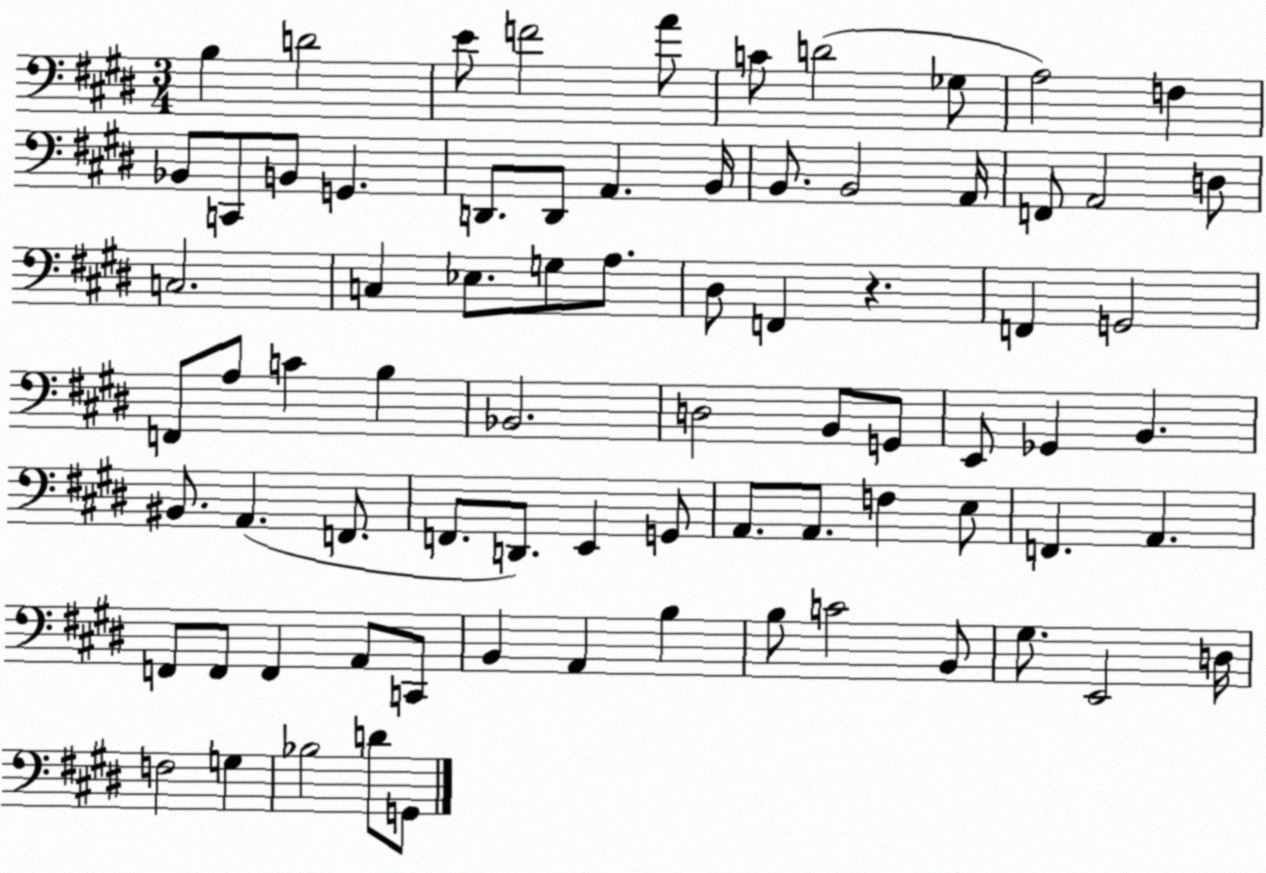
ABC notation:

X:1
T:
M:3/4
L:1/8
K:E clef=bass
B,2 =D4 | E =F4 A | =C (=D4 _G, | A,4) =F,2 |
_B,, =C,, =B,, =G,,3 | =D,,3/2 =D,, A,,3 B,,/2 | B,,3/2 B,,4 A,,/2 | =F,, A,,4 =D, |
=C,6 | =C,2 _E,3/2 =G, A,3/2 | D, =F,,2 z3 | =F,,2 =G,,4 |
=F,, A, =C2 B,2 | _B,,6 | =D,4 B,, =G,, | E,, _G,,2 B,,3 |
^B,,3/2 (A,,3 =F,,3/2 | =F,,3/2 =D,,3/2) E,,2 =G,, | A,,3/2 A,,3/2 =F,2 E, | =F,,3 A,,3 |
=F,, =F,, =F,,2 A,, =C,, | B,,2 A,,2 B,2 | B, =C4 B,, | G,3/2 E,,4 =D,/2 |
=F,4 =G,2 | _B,4 =D =G,, |]